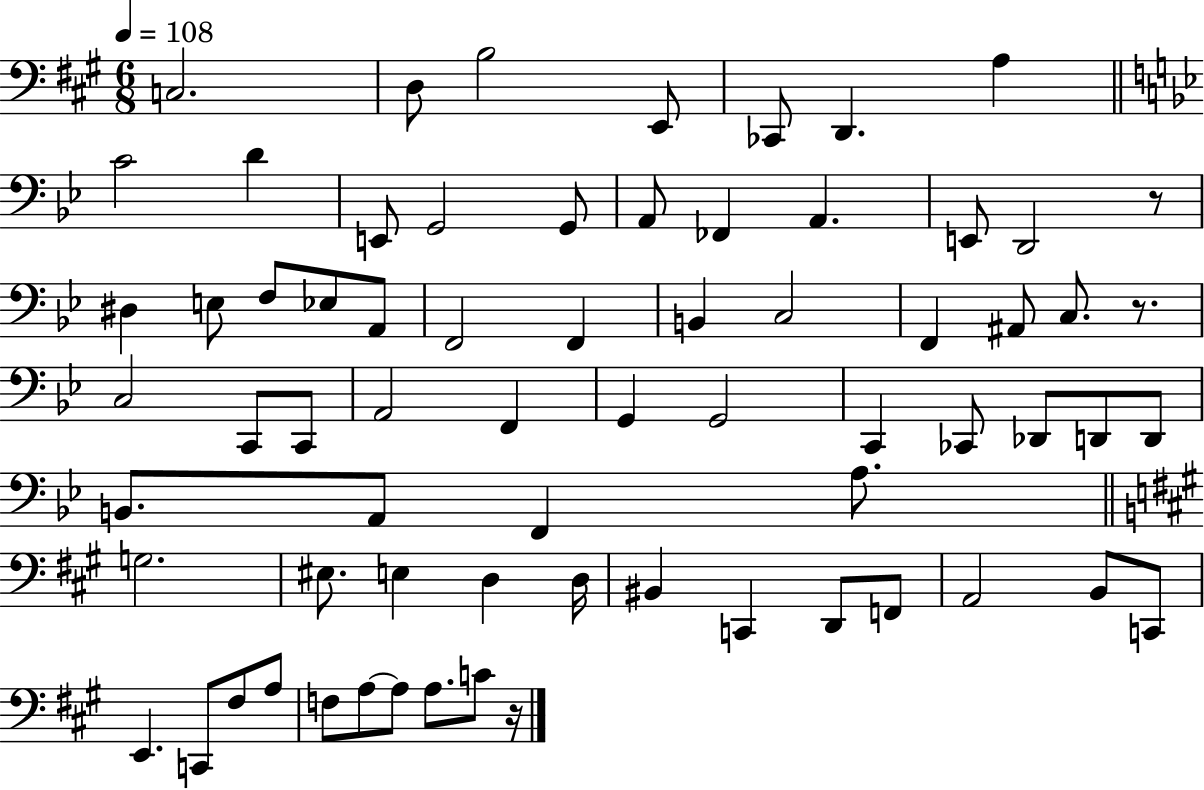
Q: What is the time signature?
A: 6/8